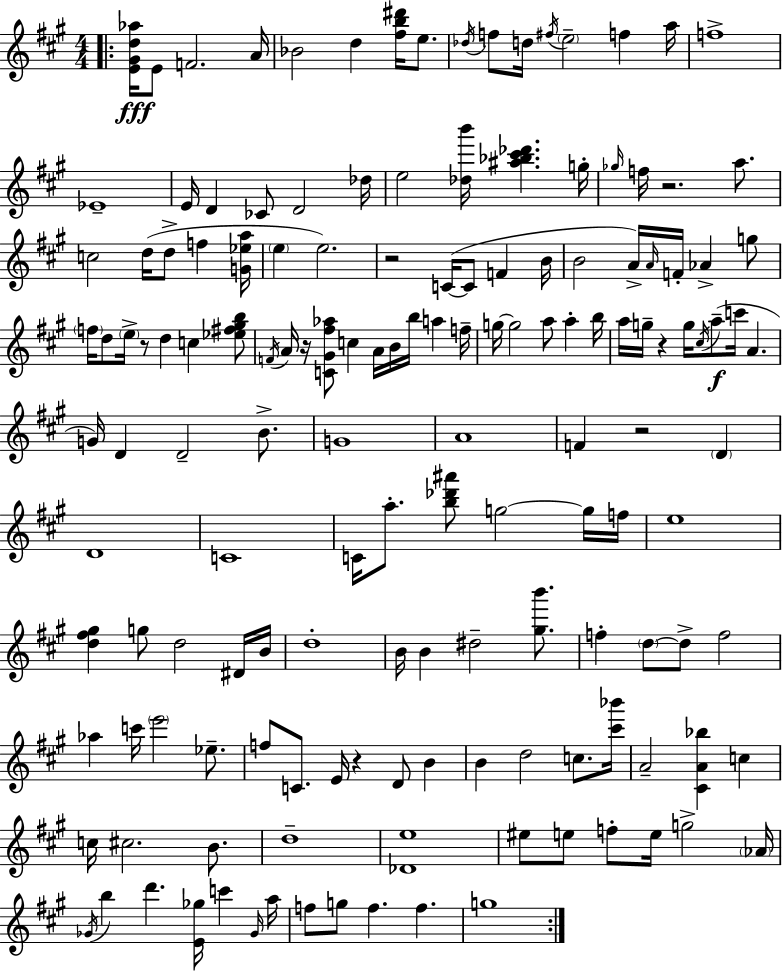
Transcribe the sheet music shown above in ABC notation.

X:1
T:
M:4/4
L:1/8
K:A
|: !fff![EGd_a]/2 E =F6 =A/2 | _B4 d2 [f=b^d']/2 e3/2 | {/_d/2} =f =d/2 {/^f/2} !tenuto!e4 =f2 a/2 | !accent!=f8 |
!tenuto!_E8 | E/2 D2 _C D4 _d/2 | e4 [_db']/2 [^a_bc'_d']3 .=g/2 | {_g/2} =f/2 z6 a3/2 |
=c4 (d/2 !accent!d =f2 [=G_ea]/2 | e2 e6) | z4 (=C/2- =C =F2 B/2 | B4 !accent!A/2) {A/2} .=F/2 !accent!_A2 =g |
=f/2 d !accent!e/2 z d2 =c2 [_e^fgb] | {/=F/2} A/2 z/2 [=CG^f_a] =c2 =A/2 B/2 b/2 =a2 !tenuto!=f/2 | =g/2- =g4 a .a2 b/2 | a/2 !tenuto!=g/2 z2 =g/2 {/c/2} (!f!!tenuto!a =c'/2 A3 |
=G/2) D2 !tenuto!D4 !accent!B3/2 | =G8 | A8 | =F2 z4 D2 |
D8 | =C8 | =C/2 .a3/2 [b_d'^a'] =g4- =g/2 =f/2 | e8 |
[dfg]2 =g d4 ^D/2 B/2 | .d8 | B/2 B2 !tenuto!^d4 [gb']3/2 | .=f2 d- !accent!d =f4 |
_a2 =c'/2 e'4 !tenuto!_e3/2 | =f =C3/2 E/2 z2 D B2 | B2 d4 =c3/2 [^c'_b']/2 | !tenuto!A4 [CA_b]2 =c2 |
=c/2 ^c6 B3/2 | !tenuto!d8 | [_De]8 | ^e =e .=f =e/2 !accent!=g4 _A/2 |
{/_G/2} b2 d'3 [E_g]/2 =c'2 {_G/2} a/2 | =f =g =f3 =f3 | =g8 :|